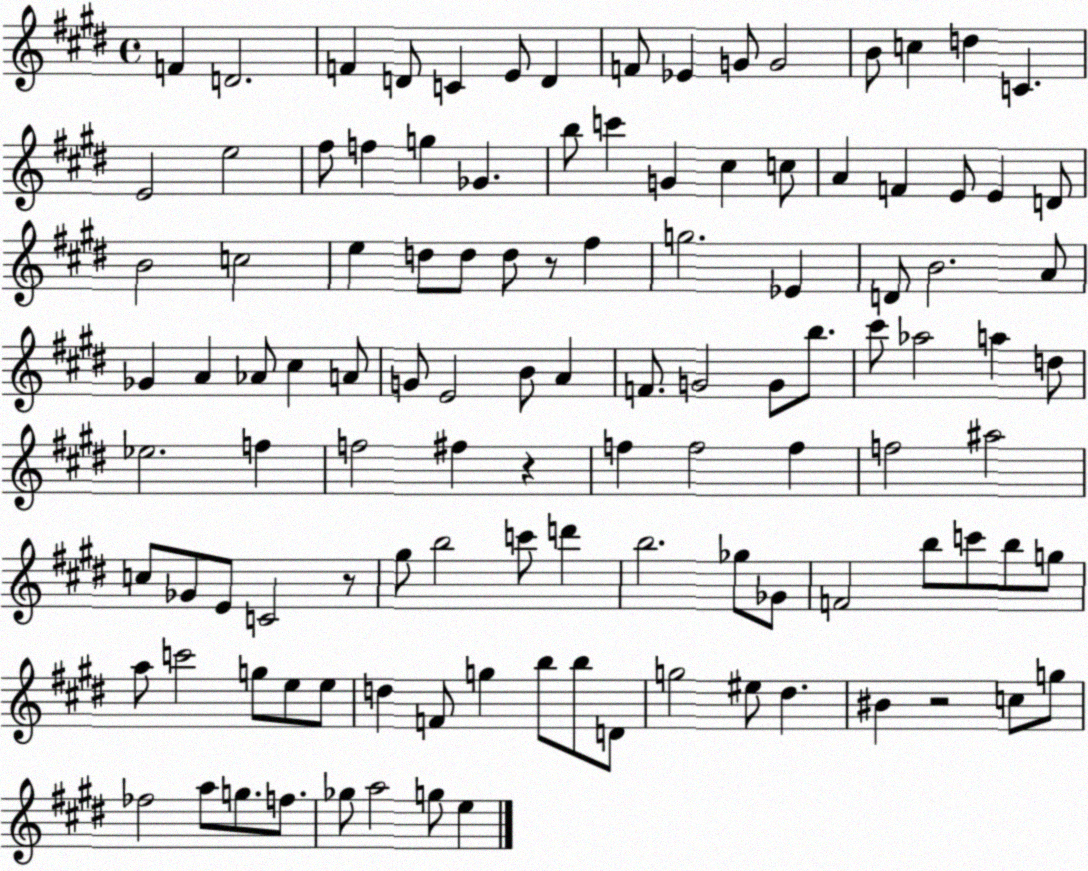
X:1
T:
M:C
L:1/8
K:E
=F2 =D6 | =F2 =D =C2 E =D2 | =F _E2 =G =G4 | B =c2 =d2 =C3 |
E4 e4 | f =f2 =g2 _G3 | b =c'2 =G2 ^c2 =c | A2 =F2 E E2 =D |
B4 =c4 | e2 =d =d =d z f2 | =g6 _E2 | =D B6 A |
_G2 A2 _A c2 =A | =G E4 B A2 | =F3/2 =G4 =G b3/2 | c' _a4 =a2 =d |
_e6 =f2 | =f4 ^f2 z2 | =f2 =f4 =f2 | =f4 ^a4 |
=c _G E =C4 z | g b4 =c' =d'2 | b6 _g _G | =F4 b =c' b =g |
a =c'4 =g e e | =d2 =F =g2 b b =D | =g4 ^e d3 | ^B2 z4 =c =g |
_f4 a =g3/2 =f3/2 | _g a4 =g e2 |]